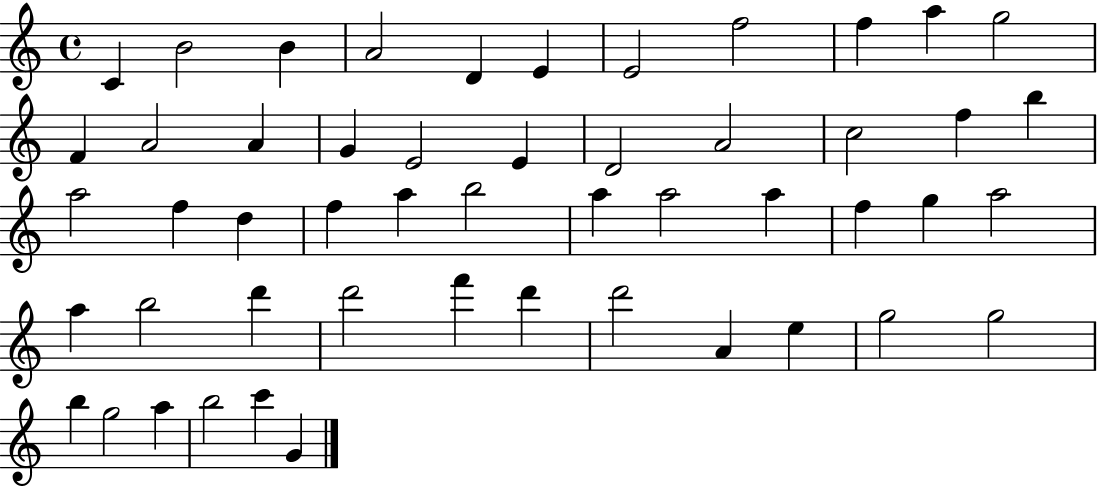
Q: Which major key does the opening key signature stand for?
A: C major